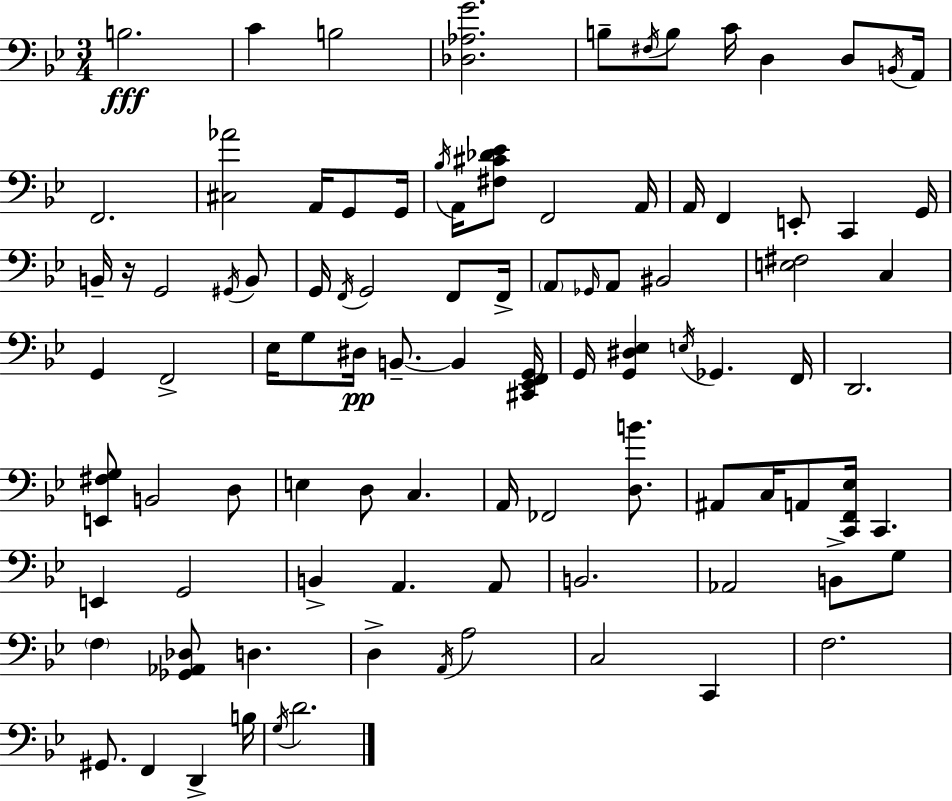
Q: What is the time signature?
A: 3/4